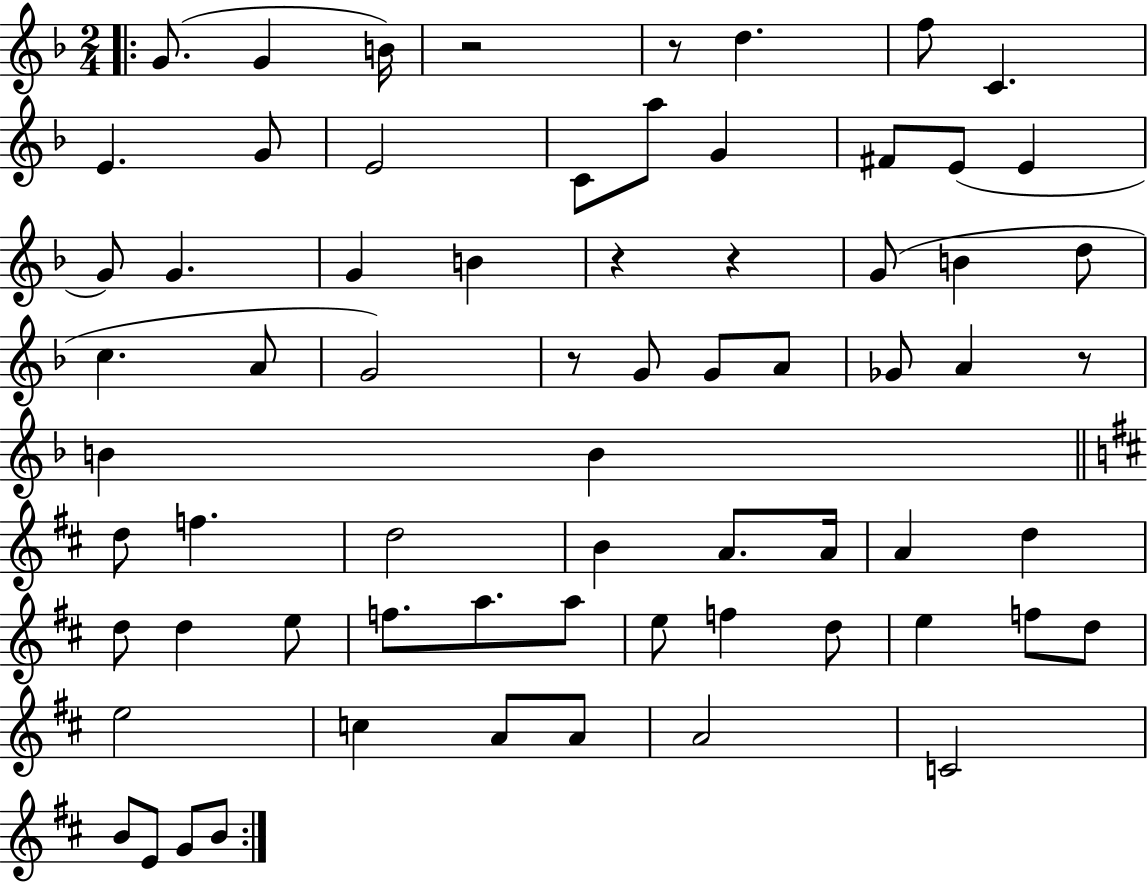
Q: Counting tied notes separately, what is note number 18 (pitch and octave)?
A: G4